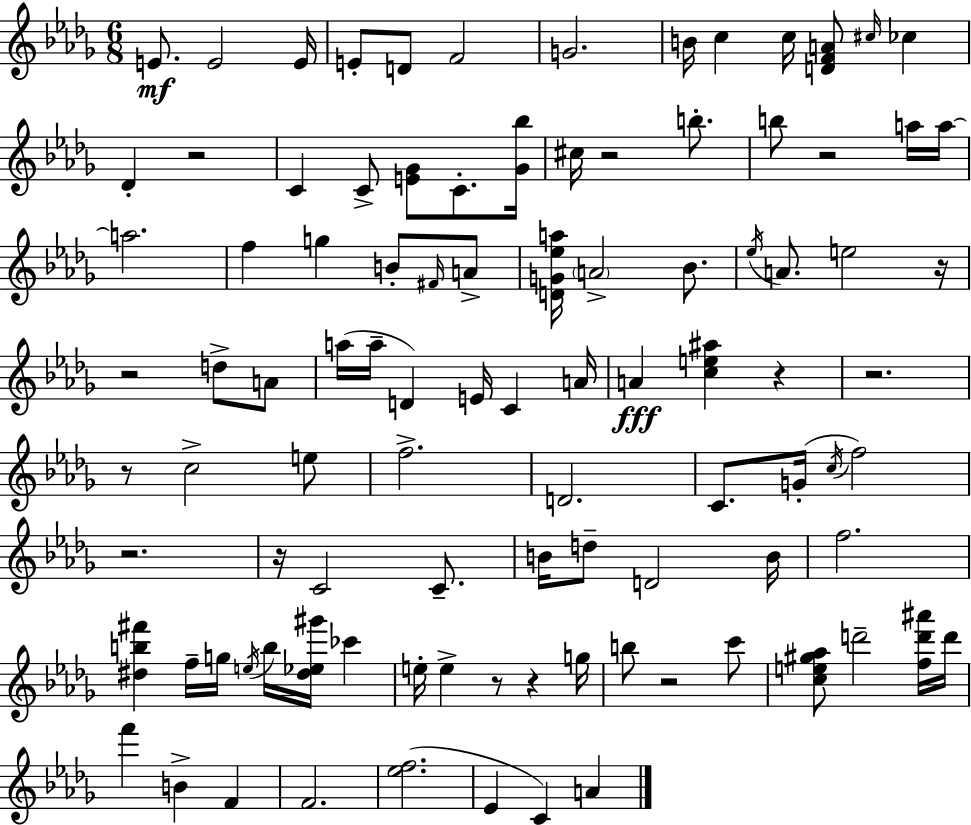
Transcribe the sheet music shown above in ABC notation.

X:1
T:
M:6/8
L:1/8
K:Bbm
!mf!=E3/2 =E4 =E/2 | .=E =D F4 | =G6 | =B/2 c2 c/2 [=DF=A] {^c/2} _c2 |
.D2 z4 | C2 !accent!C [=EG] .C3/2 [Gb]/2 | ^c/2 z4 .=b3/2 | =b z4 =a/2 =a/2- |
=a6 | f2 =g2 .=B {^F/2} !accent!=A | [=D=Ge=a]/2 !accent!=A4 B3/2 | {/e/2} =A3/2 =e4 z/2 |
z4 !accent!=d =A | (=a/2 !tenuto!=a/2 =D2) =E/2 C2 =A/2 | !fff!=A2 [c=e^a]2 z2 | z6 |
z !accent!c4 =e | !accent!f6 | =D6 | C3/2 (.=G/2 {/c/2} f4) |
z6 | z/2 C4 !tenuto!C3/2 | =B/2 !tenuto!=d =D4 =B/2 | f6 |
[^d=b^f']2 !tenuto!=f/2 =g/2 {/=e/2} =b/2 [^d_e^g']/2 _c'2 | .=e/2 !accent!=e2 z z2 =g/2 | =b z4 c' | [c=e^ga] !tenuto!=d'4 [f=d'^a']/2 =d'/2 |
f'2 !accent!=B2 F2 | F6 | ([ef]6 | E2 C2) =A2 |]